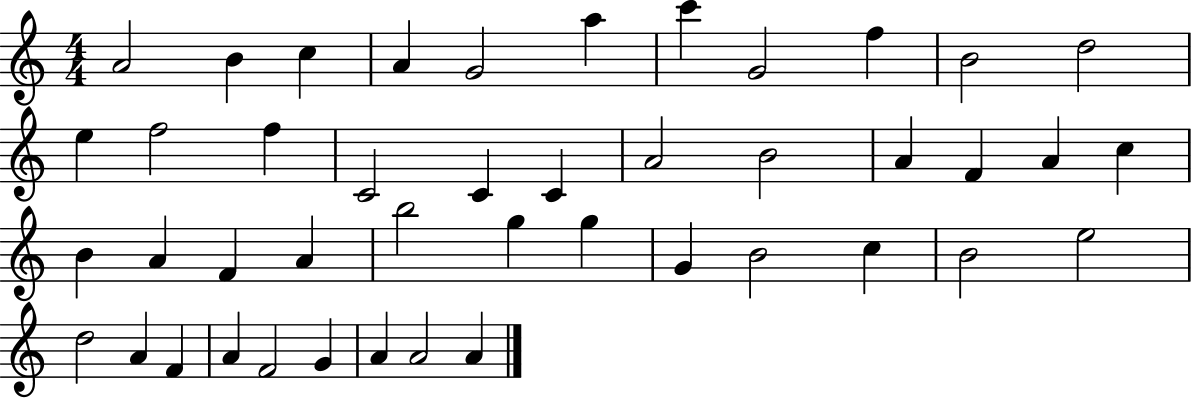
{
  \clef treble
  \numericTimeSignature
  \time 4/4
  \key c \major
  a'2 b'4 c''4 | a'4 g'2 a''4 | c'''4 g'2 f''4 | b'2 d''2 | \break e''4 f''2 f''4 | c'2 c'4 c'4 | a'2 b'2 | a'4 f'4 a'4 c''4 | \break b'4 a'4 f'4 a'4 | b''2 g''4 g''4 | g'4 b'2 c''4 | b'2 e''2 | \break d''2 a'4 f'4 | a'4 f'2 g'4 | a'4 a'2 a'4 | \bar "|."
}